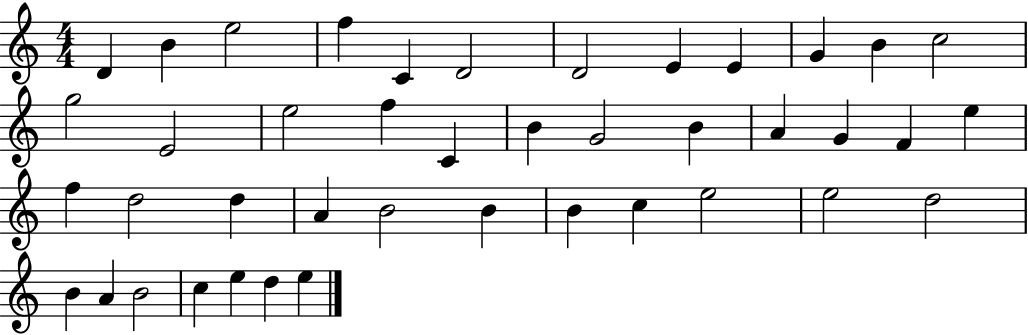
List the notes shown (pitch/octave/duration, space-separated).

D4/q B4/q E5/h F5/q C4/q D4/h D4/h E4/q E4/q G4/q B4/q C5/h G5/h E4/h E5/h F5/q C4/q B4/q G4/h B4/q A4/q G4/q F4/q E5/q F5/q D5/h D5/q A4/q B4/h B4/q B4/q C5/q E5/h E5/h D5/h B4/q A4/q B4/h C5/q E5/q D5/q E5/q